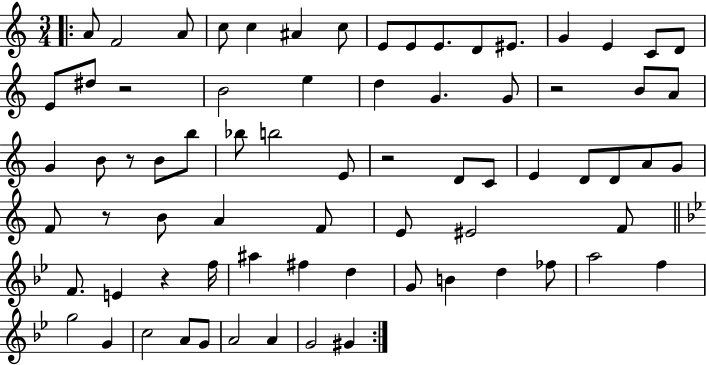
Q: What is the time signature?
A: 3/4